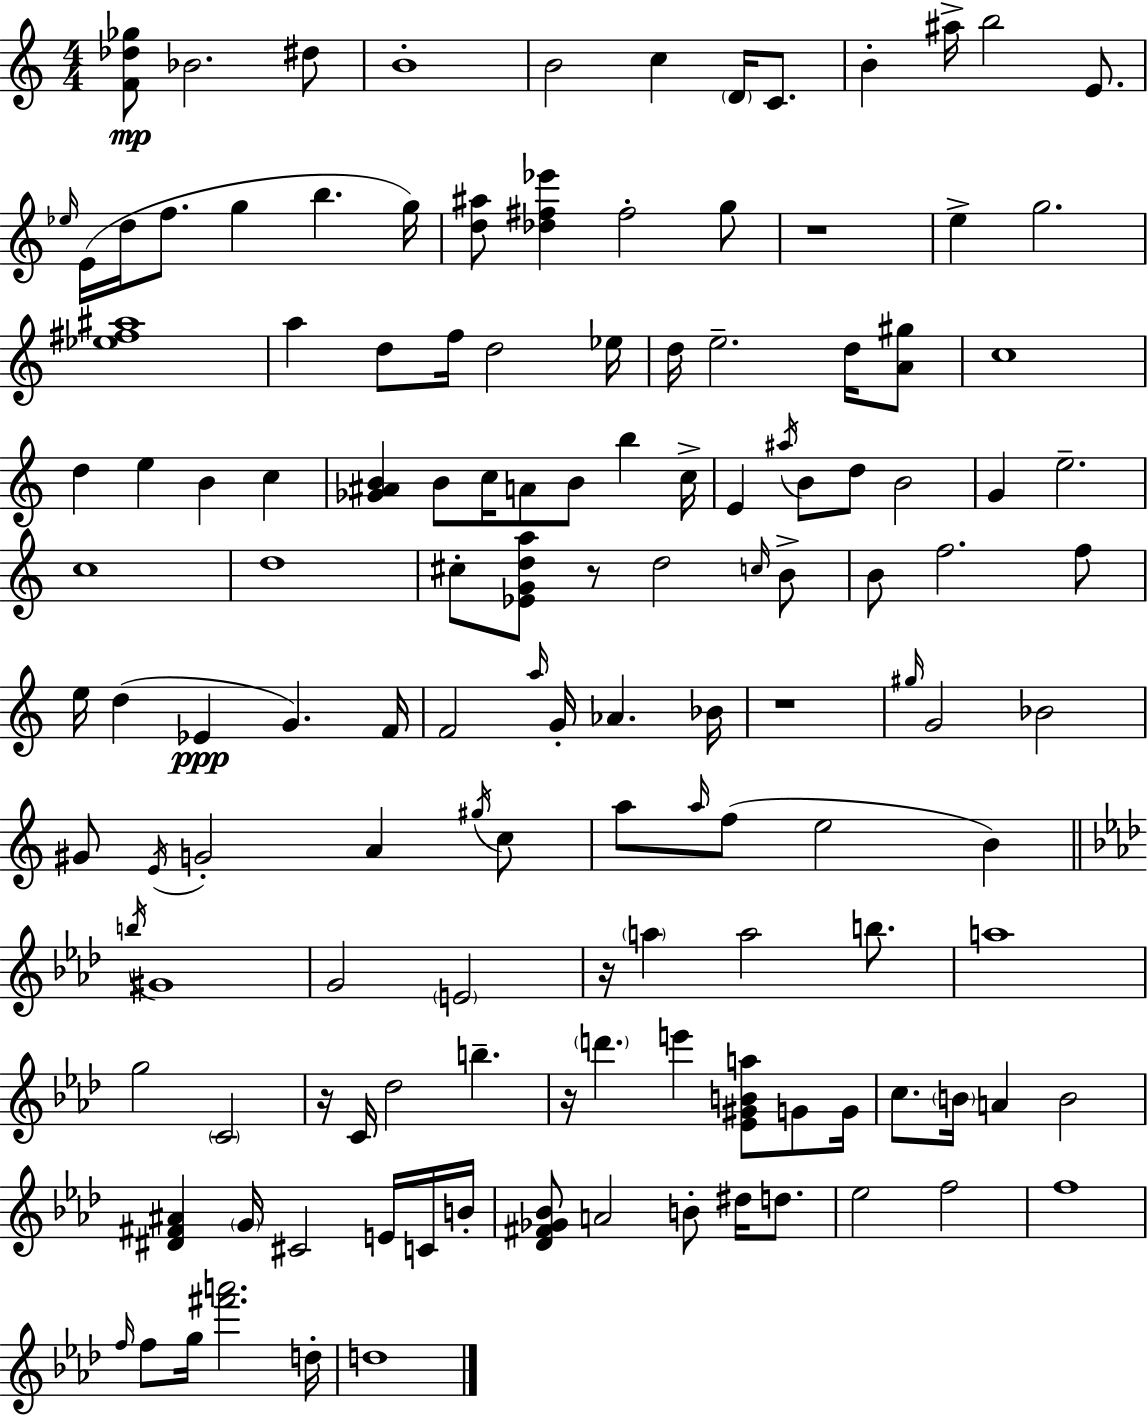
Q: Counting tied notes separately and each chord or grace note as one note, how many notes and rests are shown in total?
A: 136